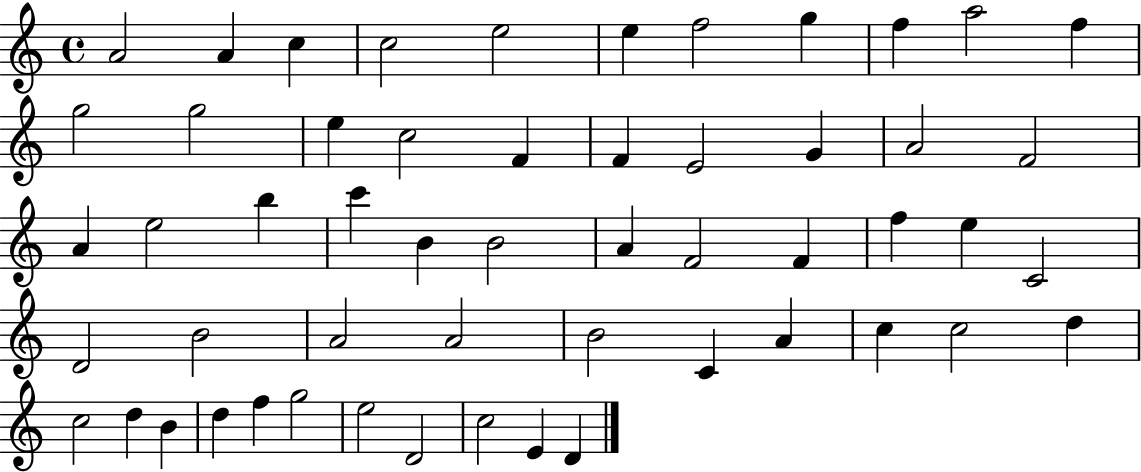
{
  \clef treble
  \time 4/4
  \defaultTimeSignature
  \key c \major
  a'2 a'4 c''4 | c''2 e''2 | e''4 f''2 g''4 | f''4 a''2 f''4 | \break g''2 g''2 | e''4 c''2 f'4 | f'4 e'2 g'4 | a'2 f'2 | \break a'4 e''2 b''4 | c'''4 b'4 b'2 | a'4 f'2 f'4 | f''4 e''4 c'2 | \break d'2 b'2 | a'2 a'2 | b'2 c'4 a'4 | c''4 c''2 d''4 | \break c''2 d''4 b'4 | d''4 f''4 g''2 | e''2 d'2 | c''2 e'4 d'4 | \break \bar "|."
}